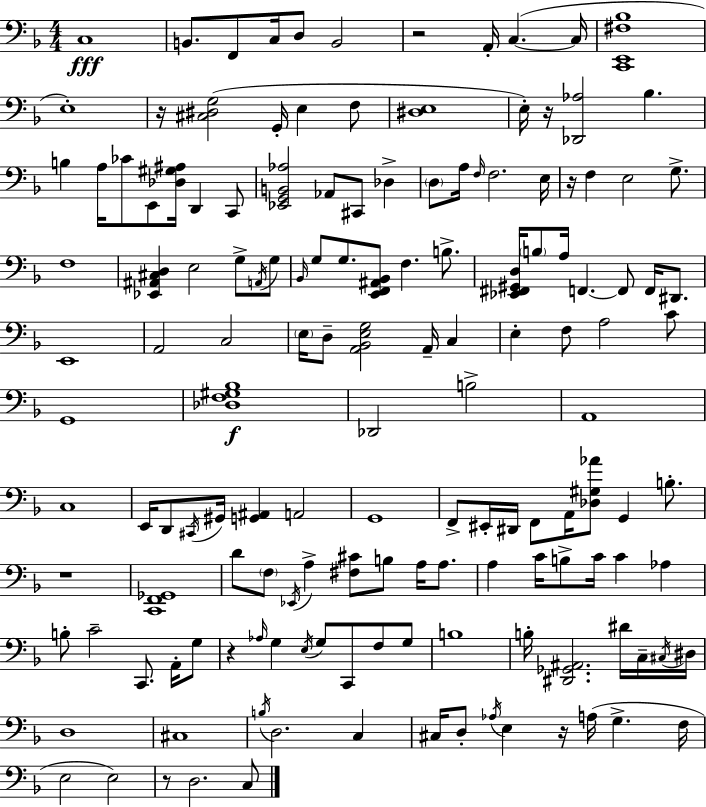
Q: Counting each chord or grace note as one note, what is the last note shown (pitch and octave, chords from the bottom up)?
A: C3